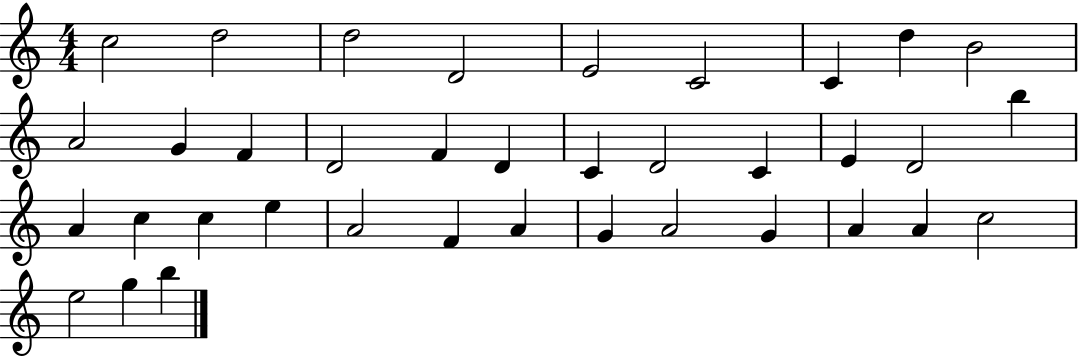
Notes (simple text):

C5/h D5/h D5/h D4/h E4/h C4/h C4/q D5/q B4/h A4/h G4/q F4/q D4/h F4/q D4/q C4/q D4/h C4/q E4/q D4/h B5/q A4/q C5/q C5/q E5/q A4/h F4/q A4/q G4/q A4/h G4/q A4/q A4/q C5/h E5/h G5/q B5/q